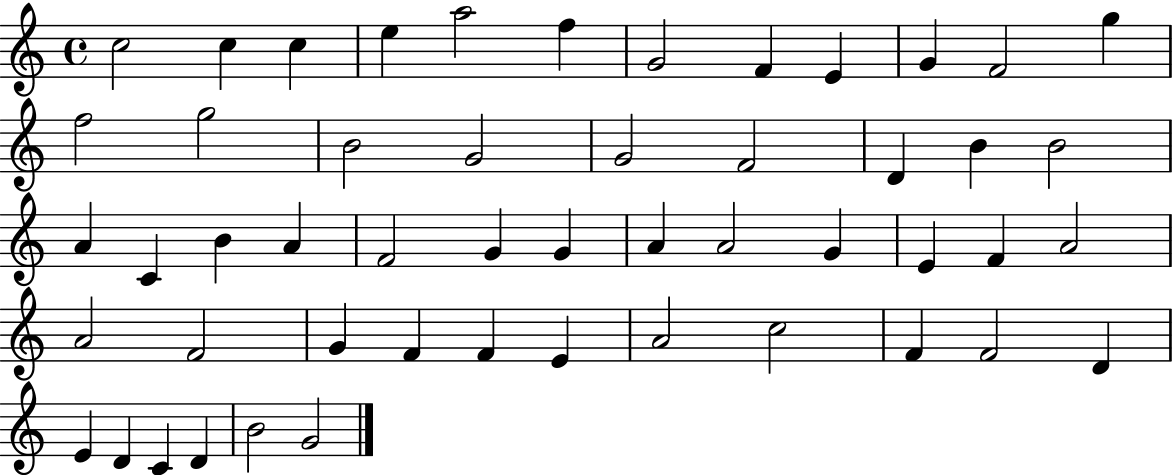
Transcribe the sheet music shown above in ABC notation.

X:1
T:
M:C
L:1/8
K:C
c4 c2 c2 | e2 a4 f2 | G4 F2 E2 | G2 F4 g2 |
f4 g4 | B4 G4 | G4 F4 | D2 B2 B4 |
A2 C2 B2 A2 | F4 G2 G2 | A2 A4 G2 | E2 F2 A4 |
A4 F4 | G2 F2 F2 E2 | A4 c4 | F2 F4 D2 |
E2 D2 C2 D2 | B4 G4 |]